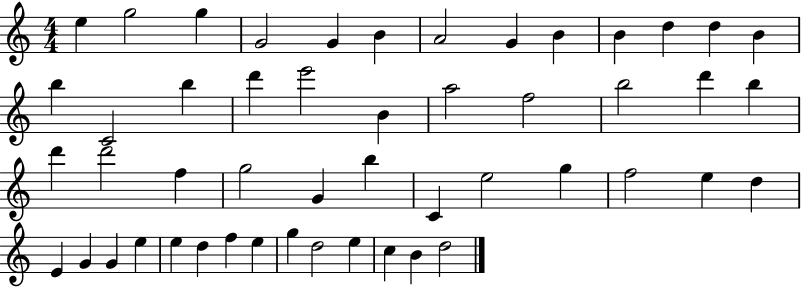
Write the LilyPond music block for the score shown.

{
  \clef treble
  \numericTimeSignature
  \time 4/4
  \key c \major
  e''4 g''2 g''4 | g'2 g'4 b'4 | a'2 g'4 b'4 | b'4 d''4 d''4 b'4 | \break b''4 c'2 b''4 | d'''4 e'''2 b'4 | a''2 f''2 | b''2 d'''4 b''4 | \break d'''4 d'''2 f''4 | g''2 g'4 b''4 | c'4 e''2 g''4 | f''2 e''4 d''4 | \break e'4 g'4 g'4 e''4 | e''4 d''4 f''4 e''4 | g''4 d''2 e''4 | c''4 b'4 d''2 | \break \bar "|."
}